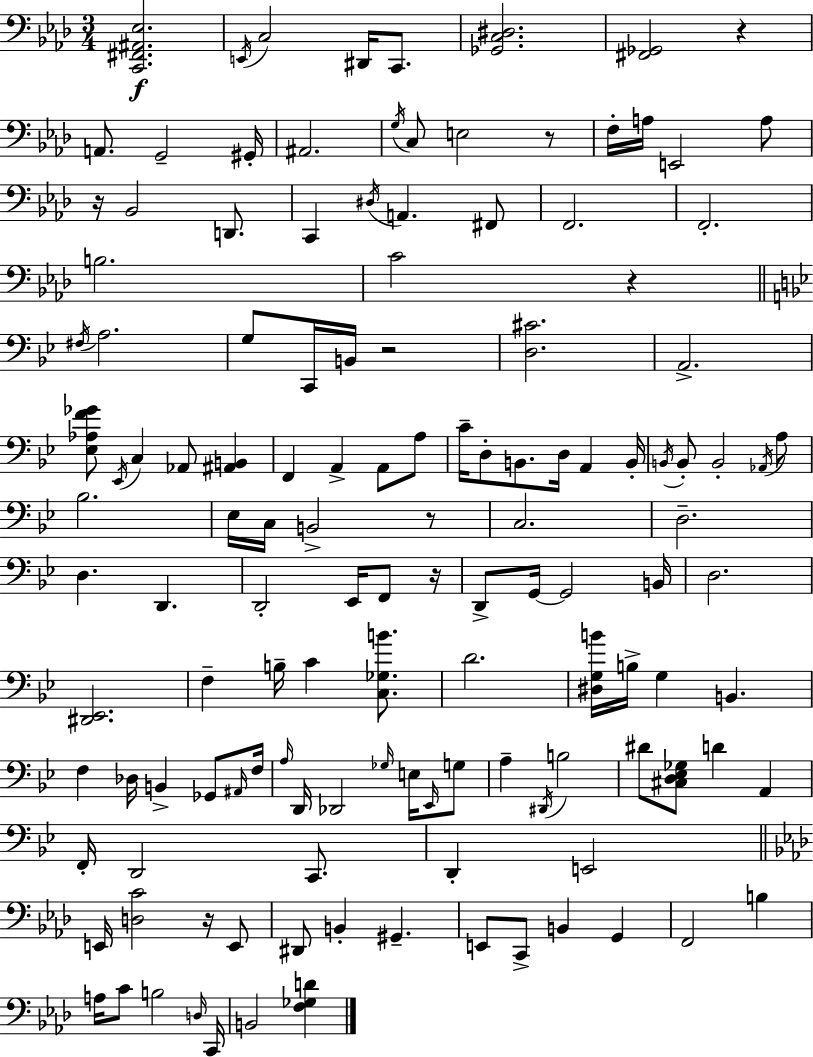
[C2,F#2,A#2,Eb3]/h. {E2/s} C3/h D#2/s C2/e. [Gb2,C3,D#3]/h. [F#2,Gb2]/h R/q A2/e. G2/h G#2/s A#2/h. {G3/s} C3/e E3/h R/e F3/s A3/s E2/h A3/e R/s Bb2/h D2/e. C2/q {D#3/s} A2/q. F#2/e F2/h. F2/h. B3/h. C4/h R/q {F#3/s} A3/h. G3/e C2/s B2/s R/h [D3,C#4]/h. A2/h. [Eb3,Ab3,F4,Gb4]/e {Eb2/s} C3/q Ab2/e [A#2,B2]/q F2/q A2/q A2/e A3/e C4/s D3/e B2/e. D3/s A2/q B2/s {B2/s} B2/e B2/h {Ab2/s} A3/e Bb3/h. Eb3/s C3/s B2/h R/e C3/h. D3/h. D3/q. D2/q. D2/h Eb2/s F2/e R/s D2/e G2/s G2/h B2/s D3/h. [D#2,Eb2]/h. F3/q B3/s C4/q [C3,Gb3,B4]/e. D4/h. [D#3,G3,B4]/s B3/s G3/q B2/q. F3/q Db3/s B2/q Gb2/e {A#2/s} F3/s {A3/s} D2/s Db2/h {Gb3/s} E3/s {Eb2/s} G3/e A3/q {D#2/s} B3/h D#4/e [C#3,D3,Eb3,Gb3]/e D4/q A2/q F2/s D2/h C2/e. D2/q E2/h E2/s [D3,C4]/h R/s E2/e D#2/e B2/q G#2/q. E2/e C2/e B2/q G2/q F2/h B3/q A3/s C4/e B3/h {D3/s} C2/s B2/h [F3,Gb3,D4]/q